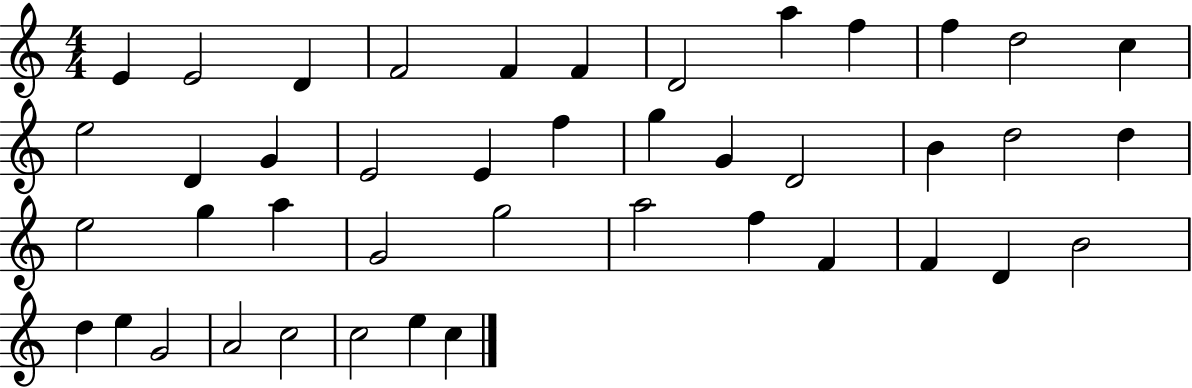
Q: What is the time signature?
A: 4/4